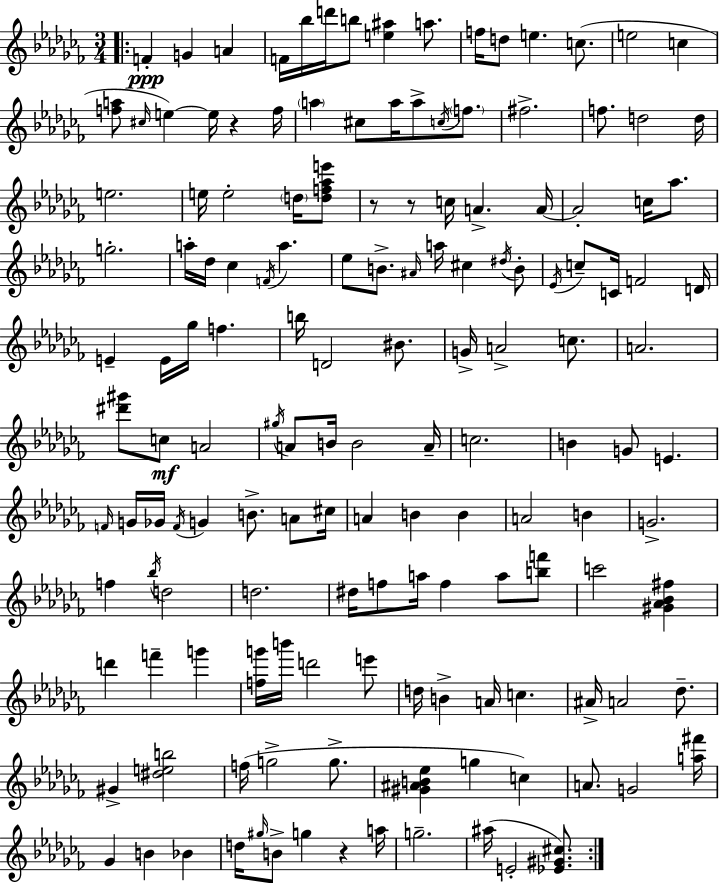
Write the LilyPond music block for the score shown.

{
  \clef treble
  \numericTimeSignature
  \time 3/4
  \key aes \minor
  \repeat volta 2 { \bar ".|:" f'4-.\ppp g'4 a'4 | f'16 bes''16 d'''16 b''8 <e'' ais''>4 a''8. | f''16 d''8 e''4. c''8.( | e''2 c''4 | \break <f'' a''>8 \grace { cis''16 } e''4~) e''16 r4 f''16 | \parenthesize a''4 cis''8 a''16 a''8-> \acciaccatura { c''16 } \parenthesize f''8. | fis''2.-> | f''8. d''2 d''16 | \break e''2. | e''16 e''2-. \parenthesize d''16 <d'' f'' aes'' e'''>8 | r8 r8 c''16 a'4.-> a'16~ | a'2-. c''16 aes''8. | \break g''2.-. | a''16-. des''16 ces''4 \acciaccatura { f'16 } a''4. | ees''8 b'8.-> \grace { ais'16 } a''16 cis''4 \acciaccatura { dis''16 } b'8-. | \acciaccatura { ees'16 } c''8-- c'16 f'2 d'16 | \break e'4-- e'16 ges''16 f''4. | b''16 d'2 bis'8. | g'16-> a'2-> c''8. | a'2. | \break <dis''' gis'''>8 c''8\mf a'2 | \acciaccatura { gis''16 } a'8 b'16 b'2 a'16-- | c''2. | b'4 g'8 e'4. | \break \grace { f'16 } g'16 ges'16 \acciaccatura { f'16 } g'4 b'8.-> a'8 cis''16 | a'4 b'4 b'4 | a'2 b'4 | g'2.-> | \break f''4 \acciaccatura { bes''16 } d''2 | d''2. | dis''16 f''8 a''16 f''4 a''8 <b'' f'''>8 | c'''2 <gis' aes' bes' fis''>4 | \break d'''4 f'''4-- g'''4 | <f'' g'''>16 b'''16 d'''2 e'''8 | d''16 b'4-> a'16 c''4. | ais'16-> a'2 des''8.-- | \break gis'4-> <dis'' e'' b''>2 | f''16( g''2-> g''8.-> | <gis' ais' b' ees''>4 g''4 c''4) | a'8. g'2 <a'' fis'''>16 | \break ges'4 b'4 bes'4 | d''16 \grace { gis''16 } b'8-> g''4 r4 a''16 | g''2.-- | ais''16( e'2-. <ees' gis' cis''>8.) | \break }
}